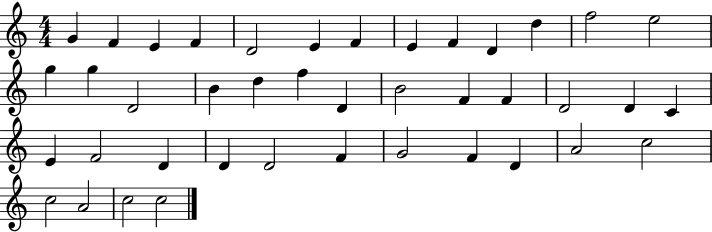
G4/q F4/q E4/q F4/q D4/h E4/q F4/q E4/q F4/q D4/q D5/q F5/h E5/h G5/q G5/q D4/h B4/q D5/q F5/q D4/q B4/h F4/q F4/q D4/h D4/q C4/q E4/q F4/h D4/q D4/q D4/h F4/q G4/h F4/q D4/q A4/h C5/h C5/h A4/h C5/h C5/h